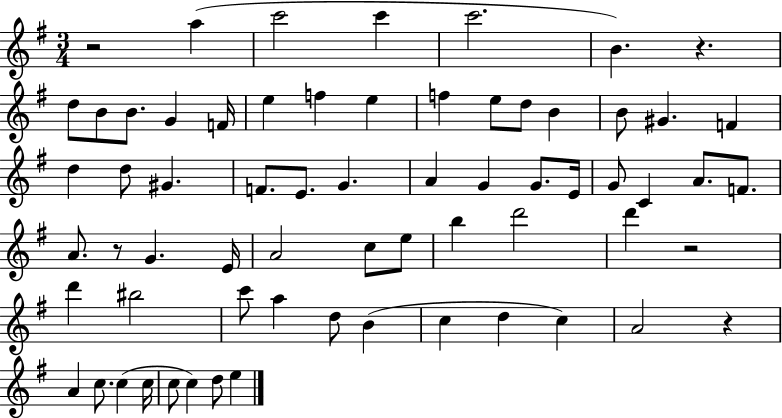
{
  \clef treble
  \numericTimeSignature
  \time 3/4
  \key g \major
  r2 a''4( | c'''2 c'''4 | c'''2. | b'4.) r4. | \break d''8 b'8 b'8. g'4 f'16 | e''4 f''4 e''4 | f''4 e''8 d''8 b'4 | b'8 gis'4. f'4 | \break d''4 d''8 gis'4. | f'8. e'8. g'4. | a'4 g'4 g'8. e'16 | g'8 c'4 a'8. f'8. | \break a'8. r8 g'4. e'16 | a'2 c''8 e''8 | b''4 d'''2 | d'''4 r2 | \break d'''4 bis''2 | c'''8 a''4 d''8 b'4( | c''4 d''4 c''4) | a'2 r4 | \break a'4 c''8. c''4( c''16 | c''8 c''4) d''8 e''4 | \bar "|."
}